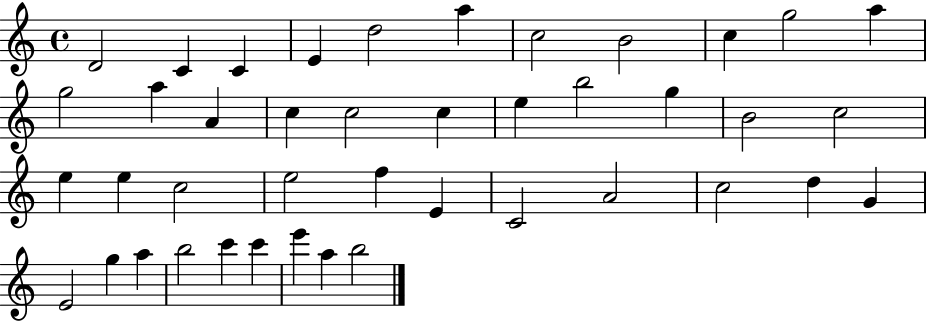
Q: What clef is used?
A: treble